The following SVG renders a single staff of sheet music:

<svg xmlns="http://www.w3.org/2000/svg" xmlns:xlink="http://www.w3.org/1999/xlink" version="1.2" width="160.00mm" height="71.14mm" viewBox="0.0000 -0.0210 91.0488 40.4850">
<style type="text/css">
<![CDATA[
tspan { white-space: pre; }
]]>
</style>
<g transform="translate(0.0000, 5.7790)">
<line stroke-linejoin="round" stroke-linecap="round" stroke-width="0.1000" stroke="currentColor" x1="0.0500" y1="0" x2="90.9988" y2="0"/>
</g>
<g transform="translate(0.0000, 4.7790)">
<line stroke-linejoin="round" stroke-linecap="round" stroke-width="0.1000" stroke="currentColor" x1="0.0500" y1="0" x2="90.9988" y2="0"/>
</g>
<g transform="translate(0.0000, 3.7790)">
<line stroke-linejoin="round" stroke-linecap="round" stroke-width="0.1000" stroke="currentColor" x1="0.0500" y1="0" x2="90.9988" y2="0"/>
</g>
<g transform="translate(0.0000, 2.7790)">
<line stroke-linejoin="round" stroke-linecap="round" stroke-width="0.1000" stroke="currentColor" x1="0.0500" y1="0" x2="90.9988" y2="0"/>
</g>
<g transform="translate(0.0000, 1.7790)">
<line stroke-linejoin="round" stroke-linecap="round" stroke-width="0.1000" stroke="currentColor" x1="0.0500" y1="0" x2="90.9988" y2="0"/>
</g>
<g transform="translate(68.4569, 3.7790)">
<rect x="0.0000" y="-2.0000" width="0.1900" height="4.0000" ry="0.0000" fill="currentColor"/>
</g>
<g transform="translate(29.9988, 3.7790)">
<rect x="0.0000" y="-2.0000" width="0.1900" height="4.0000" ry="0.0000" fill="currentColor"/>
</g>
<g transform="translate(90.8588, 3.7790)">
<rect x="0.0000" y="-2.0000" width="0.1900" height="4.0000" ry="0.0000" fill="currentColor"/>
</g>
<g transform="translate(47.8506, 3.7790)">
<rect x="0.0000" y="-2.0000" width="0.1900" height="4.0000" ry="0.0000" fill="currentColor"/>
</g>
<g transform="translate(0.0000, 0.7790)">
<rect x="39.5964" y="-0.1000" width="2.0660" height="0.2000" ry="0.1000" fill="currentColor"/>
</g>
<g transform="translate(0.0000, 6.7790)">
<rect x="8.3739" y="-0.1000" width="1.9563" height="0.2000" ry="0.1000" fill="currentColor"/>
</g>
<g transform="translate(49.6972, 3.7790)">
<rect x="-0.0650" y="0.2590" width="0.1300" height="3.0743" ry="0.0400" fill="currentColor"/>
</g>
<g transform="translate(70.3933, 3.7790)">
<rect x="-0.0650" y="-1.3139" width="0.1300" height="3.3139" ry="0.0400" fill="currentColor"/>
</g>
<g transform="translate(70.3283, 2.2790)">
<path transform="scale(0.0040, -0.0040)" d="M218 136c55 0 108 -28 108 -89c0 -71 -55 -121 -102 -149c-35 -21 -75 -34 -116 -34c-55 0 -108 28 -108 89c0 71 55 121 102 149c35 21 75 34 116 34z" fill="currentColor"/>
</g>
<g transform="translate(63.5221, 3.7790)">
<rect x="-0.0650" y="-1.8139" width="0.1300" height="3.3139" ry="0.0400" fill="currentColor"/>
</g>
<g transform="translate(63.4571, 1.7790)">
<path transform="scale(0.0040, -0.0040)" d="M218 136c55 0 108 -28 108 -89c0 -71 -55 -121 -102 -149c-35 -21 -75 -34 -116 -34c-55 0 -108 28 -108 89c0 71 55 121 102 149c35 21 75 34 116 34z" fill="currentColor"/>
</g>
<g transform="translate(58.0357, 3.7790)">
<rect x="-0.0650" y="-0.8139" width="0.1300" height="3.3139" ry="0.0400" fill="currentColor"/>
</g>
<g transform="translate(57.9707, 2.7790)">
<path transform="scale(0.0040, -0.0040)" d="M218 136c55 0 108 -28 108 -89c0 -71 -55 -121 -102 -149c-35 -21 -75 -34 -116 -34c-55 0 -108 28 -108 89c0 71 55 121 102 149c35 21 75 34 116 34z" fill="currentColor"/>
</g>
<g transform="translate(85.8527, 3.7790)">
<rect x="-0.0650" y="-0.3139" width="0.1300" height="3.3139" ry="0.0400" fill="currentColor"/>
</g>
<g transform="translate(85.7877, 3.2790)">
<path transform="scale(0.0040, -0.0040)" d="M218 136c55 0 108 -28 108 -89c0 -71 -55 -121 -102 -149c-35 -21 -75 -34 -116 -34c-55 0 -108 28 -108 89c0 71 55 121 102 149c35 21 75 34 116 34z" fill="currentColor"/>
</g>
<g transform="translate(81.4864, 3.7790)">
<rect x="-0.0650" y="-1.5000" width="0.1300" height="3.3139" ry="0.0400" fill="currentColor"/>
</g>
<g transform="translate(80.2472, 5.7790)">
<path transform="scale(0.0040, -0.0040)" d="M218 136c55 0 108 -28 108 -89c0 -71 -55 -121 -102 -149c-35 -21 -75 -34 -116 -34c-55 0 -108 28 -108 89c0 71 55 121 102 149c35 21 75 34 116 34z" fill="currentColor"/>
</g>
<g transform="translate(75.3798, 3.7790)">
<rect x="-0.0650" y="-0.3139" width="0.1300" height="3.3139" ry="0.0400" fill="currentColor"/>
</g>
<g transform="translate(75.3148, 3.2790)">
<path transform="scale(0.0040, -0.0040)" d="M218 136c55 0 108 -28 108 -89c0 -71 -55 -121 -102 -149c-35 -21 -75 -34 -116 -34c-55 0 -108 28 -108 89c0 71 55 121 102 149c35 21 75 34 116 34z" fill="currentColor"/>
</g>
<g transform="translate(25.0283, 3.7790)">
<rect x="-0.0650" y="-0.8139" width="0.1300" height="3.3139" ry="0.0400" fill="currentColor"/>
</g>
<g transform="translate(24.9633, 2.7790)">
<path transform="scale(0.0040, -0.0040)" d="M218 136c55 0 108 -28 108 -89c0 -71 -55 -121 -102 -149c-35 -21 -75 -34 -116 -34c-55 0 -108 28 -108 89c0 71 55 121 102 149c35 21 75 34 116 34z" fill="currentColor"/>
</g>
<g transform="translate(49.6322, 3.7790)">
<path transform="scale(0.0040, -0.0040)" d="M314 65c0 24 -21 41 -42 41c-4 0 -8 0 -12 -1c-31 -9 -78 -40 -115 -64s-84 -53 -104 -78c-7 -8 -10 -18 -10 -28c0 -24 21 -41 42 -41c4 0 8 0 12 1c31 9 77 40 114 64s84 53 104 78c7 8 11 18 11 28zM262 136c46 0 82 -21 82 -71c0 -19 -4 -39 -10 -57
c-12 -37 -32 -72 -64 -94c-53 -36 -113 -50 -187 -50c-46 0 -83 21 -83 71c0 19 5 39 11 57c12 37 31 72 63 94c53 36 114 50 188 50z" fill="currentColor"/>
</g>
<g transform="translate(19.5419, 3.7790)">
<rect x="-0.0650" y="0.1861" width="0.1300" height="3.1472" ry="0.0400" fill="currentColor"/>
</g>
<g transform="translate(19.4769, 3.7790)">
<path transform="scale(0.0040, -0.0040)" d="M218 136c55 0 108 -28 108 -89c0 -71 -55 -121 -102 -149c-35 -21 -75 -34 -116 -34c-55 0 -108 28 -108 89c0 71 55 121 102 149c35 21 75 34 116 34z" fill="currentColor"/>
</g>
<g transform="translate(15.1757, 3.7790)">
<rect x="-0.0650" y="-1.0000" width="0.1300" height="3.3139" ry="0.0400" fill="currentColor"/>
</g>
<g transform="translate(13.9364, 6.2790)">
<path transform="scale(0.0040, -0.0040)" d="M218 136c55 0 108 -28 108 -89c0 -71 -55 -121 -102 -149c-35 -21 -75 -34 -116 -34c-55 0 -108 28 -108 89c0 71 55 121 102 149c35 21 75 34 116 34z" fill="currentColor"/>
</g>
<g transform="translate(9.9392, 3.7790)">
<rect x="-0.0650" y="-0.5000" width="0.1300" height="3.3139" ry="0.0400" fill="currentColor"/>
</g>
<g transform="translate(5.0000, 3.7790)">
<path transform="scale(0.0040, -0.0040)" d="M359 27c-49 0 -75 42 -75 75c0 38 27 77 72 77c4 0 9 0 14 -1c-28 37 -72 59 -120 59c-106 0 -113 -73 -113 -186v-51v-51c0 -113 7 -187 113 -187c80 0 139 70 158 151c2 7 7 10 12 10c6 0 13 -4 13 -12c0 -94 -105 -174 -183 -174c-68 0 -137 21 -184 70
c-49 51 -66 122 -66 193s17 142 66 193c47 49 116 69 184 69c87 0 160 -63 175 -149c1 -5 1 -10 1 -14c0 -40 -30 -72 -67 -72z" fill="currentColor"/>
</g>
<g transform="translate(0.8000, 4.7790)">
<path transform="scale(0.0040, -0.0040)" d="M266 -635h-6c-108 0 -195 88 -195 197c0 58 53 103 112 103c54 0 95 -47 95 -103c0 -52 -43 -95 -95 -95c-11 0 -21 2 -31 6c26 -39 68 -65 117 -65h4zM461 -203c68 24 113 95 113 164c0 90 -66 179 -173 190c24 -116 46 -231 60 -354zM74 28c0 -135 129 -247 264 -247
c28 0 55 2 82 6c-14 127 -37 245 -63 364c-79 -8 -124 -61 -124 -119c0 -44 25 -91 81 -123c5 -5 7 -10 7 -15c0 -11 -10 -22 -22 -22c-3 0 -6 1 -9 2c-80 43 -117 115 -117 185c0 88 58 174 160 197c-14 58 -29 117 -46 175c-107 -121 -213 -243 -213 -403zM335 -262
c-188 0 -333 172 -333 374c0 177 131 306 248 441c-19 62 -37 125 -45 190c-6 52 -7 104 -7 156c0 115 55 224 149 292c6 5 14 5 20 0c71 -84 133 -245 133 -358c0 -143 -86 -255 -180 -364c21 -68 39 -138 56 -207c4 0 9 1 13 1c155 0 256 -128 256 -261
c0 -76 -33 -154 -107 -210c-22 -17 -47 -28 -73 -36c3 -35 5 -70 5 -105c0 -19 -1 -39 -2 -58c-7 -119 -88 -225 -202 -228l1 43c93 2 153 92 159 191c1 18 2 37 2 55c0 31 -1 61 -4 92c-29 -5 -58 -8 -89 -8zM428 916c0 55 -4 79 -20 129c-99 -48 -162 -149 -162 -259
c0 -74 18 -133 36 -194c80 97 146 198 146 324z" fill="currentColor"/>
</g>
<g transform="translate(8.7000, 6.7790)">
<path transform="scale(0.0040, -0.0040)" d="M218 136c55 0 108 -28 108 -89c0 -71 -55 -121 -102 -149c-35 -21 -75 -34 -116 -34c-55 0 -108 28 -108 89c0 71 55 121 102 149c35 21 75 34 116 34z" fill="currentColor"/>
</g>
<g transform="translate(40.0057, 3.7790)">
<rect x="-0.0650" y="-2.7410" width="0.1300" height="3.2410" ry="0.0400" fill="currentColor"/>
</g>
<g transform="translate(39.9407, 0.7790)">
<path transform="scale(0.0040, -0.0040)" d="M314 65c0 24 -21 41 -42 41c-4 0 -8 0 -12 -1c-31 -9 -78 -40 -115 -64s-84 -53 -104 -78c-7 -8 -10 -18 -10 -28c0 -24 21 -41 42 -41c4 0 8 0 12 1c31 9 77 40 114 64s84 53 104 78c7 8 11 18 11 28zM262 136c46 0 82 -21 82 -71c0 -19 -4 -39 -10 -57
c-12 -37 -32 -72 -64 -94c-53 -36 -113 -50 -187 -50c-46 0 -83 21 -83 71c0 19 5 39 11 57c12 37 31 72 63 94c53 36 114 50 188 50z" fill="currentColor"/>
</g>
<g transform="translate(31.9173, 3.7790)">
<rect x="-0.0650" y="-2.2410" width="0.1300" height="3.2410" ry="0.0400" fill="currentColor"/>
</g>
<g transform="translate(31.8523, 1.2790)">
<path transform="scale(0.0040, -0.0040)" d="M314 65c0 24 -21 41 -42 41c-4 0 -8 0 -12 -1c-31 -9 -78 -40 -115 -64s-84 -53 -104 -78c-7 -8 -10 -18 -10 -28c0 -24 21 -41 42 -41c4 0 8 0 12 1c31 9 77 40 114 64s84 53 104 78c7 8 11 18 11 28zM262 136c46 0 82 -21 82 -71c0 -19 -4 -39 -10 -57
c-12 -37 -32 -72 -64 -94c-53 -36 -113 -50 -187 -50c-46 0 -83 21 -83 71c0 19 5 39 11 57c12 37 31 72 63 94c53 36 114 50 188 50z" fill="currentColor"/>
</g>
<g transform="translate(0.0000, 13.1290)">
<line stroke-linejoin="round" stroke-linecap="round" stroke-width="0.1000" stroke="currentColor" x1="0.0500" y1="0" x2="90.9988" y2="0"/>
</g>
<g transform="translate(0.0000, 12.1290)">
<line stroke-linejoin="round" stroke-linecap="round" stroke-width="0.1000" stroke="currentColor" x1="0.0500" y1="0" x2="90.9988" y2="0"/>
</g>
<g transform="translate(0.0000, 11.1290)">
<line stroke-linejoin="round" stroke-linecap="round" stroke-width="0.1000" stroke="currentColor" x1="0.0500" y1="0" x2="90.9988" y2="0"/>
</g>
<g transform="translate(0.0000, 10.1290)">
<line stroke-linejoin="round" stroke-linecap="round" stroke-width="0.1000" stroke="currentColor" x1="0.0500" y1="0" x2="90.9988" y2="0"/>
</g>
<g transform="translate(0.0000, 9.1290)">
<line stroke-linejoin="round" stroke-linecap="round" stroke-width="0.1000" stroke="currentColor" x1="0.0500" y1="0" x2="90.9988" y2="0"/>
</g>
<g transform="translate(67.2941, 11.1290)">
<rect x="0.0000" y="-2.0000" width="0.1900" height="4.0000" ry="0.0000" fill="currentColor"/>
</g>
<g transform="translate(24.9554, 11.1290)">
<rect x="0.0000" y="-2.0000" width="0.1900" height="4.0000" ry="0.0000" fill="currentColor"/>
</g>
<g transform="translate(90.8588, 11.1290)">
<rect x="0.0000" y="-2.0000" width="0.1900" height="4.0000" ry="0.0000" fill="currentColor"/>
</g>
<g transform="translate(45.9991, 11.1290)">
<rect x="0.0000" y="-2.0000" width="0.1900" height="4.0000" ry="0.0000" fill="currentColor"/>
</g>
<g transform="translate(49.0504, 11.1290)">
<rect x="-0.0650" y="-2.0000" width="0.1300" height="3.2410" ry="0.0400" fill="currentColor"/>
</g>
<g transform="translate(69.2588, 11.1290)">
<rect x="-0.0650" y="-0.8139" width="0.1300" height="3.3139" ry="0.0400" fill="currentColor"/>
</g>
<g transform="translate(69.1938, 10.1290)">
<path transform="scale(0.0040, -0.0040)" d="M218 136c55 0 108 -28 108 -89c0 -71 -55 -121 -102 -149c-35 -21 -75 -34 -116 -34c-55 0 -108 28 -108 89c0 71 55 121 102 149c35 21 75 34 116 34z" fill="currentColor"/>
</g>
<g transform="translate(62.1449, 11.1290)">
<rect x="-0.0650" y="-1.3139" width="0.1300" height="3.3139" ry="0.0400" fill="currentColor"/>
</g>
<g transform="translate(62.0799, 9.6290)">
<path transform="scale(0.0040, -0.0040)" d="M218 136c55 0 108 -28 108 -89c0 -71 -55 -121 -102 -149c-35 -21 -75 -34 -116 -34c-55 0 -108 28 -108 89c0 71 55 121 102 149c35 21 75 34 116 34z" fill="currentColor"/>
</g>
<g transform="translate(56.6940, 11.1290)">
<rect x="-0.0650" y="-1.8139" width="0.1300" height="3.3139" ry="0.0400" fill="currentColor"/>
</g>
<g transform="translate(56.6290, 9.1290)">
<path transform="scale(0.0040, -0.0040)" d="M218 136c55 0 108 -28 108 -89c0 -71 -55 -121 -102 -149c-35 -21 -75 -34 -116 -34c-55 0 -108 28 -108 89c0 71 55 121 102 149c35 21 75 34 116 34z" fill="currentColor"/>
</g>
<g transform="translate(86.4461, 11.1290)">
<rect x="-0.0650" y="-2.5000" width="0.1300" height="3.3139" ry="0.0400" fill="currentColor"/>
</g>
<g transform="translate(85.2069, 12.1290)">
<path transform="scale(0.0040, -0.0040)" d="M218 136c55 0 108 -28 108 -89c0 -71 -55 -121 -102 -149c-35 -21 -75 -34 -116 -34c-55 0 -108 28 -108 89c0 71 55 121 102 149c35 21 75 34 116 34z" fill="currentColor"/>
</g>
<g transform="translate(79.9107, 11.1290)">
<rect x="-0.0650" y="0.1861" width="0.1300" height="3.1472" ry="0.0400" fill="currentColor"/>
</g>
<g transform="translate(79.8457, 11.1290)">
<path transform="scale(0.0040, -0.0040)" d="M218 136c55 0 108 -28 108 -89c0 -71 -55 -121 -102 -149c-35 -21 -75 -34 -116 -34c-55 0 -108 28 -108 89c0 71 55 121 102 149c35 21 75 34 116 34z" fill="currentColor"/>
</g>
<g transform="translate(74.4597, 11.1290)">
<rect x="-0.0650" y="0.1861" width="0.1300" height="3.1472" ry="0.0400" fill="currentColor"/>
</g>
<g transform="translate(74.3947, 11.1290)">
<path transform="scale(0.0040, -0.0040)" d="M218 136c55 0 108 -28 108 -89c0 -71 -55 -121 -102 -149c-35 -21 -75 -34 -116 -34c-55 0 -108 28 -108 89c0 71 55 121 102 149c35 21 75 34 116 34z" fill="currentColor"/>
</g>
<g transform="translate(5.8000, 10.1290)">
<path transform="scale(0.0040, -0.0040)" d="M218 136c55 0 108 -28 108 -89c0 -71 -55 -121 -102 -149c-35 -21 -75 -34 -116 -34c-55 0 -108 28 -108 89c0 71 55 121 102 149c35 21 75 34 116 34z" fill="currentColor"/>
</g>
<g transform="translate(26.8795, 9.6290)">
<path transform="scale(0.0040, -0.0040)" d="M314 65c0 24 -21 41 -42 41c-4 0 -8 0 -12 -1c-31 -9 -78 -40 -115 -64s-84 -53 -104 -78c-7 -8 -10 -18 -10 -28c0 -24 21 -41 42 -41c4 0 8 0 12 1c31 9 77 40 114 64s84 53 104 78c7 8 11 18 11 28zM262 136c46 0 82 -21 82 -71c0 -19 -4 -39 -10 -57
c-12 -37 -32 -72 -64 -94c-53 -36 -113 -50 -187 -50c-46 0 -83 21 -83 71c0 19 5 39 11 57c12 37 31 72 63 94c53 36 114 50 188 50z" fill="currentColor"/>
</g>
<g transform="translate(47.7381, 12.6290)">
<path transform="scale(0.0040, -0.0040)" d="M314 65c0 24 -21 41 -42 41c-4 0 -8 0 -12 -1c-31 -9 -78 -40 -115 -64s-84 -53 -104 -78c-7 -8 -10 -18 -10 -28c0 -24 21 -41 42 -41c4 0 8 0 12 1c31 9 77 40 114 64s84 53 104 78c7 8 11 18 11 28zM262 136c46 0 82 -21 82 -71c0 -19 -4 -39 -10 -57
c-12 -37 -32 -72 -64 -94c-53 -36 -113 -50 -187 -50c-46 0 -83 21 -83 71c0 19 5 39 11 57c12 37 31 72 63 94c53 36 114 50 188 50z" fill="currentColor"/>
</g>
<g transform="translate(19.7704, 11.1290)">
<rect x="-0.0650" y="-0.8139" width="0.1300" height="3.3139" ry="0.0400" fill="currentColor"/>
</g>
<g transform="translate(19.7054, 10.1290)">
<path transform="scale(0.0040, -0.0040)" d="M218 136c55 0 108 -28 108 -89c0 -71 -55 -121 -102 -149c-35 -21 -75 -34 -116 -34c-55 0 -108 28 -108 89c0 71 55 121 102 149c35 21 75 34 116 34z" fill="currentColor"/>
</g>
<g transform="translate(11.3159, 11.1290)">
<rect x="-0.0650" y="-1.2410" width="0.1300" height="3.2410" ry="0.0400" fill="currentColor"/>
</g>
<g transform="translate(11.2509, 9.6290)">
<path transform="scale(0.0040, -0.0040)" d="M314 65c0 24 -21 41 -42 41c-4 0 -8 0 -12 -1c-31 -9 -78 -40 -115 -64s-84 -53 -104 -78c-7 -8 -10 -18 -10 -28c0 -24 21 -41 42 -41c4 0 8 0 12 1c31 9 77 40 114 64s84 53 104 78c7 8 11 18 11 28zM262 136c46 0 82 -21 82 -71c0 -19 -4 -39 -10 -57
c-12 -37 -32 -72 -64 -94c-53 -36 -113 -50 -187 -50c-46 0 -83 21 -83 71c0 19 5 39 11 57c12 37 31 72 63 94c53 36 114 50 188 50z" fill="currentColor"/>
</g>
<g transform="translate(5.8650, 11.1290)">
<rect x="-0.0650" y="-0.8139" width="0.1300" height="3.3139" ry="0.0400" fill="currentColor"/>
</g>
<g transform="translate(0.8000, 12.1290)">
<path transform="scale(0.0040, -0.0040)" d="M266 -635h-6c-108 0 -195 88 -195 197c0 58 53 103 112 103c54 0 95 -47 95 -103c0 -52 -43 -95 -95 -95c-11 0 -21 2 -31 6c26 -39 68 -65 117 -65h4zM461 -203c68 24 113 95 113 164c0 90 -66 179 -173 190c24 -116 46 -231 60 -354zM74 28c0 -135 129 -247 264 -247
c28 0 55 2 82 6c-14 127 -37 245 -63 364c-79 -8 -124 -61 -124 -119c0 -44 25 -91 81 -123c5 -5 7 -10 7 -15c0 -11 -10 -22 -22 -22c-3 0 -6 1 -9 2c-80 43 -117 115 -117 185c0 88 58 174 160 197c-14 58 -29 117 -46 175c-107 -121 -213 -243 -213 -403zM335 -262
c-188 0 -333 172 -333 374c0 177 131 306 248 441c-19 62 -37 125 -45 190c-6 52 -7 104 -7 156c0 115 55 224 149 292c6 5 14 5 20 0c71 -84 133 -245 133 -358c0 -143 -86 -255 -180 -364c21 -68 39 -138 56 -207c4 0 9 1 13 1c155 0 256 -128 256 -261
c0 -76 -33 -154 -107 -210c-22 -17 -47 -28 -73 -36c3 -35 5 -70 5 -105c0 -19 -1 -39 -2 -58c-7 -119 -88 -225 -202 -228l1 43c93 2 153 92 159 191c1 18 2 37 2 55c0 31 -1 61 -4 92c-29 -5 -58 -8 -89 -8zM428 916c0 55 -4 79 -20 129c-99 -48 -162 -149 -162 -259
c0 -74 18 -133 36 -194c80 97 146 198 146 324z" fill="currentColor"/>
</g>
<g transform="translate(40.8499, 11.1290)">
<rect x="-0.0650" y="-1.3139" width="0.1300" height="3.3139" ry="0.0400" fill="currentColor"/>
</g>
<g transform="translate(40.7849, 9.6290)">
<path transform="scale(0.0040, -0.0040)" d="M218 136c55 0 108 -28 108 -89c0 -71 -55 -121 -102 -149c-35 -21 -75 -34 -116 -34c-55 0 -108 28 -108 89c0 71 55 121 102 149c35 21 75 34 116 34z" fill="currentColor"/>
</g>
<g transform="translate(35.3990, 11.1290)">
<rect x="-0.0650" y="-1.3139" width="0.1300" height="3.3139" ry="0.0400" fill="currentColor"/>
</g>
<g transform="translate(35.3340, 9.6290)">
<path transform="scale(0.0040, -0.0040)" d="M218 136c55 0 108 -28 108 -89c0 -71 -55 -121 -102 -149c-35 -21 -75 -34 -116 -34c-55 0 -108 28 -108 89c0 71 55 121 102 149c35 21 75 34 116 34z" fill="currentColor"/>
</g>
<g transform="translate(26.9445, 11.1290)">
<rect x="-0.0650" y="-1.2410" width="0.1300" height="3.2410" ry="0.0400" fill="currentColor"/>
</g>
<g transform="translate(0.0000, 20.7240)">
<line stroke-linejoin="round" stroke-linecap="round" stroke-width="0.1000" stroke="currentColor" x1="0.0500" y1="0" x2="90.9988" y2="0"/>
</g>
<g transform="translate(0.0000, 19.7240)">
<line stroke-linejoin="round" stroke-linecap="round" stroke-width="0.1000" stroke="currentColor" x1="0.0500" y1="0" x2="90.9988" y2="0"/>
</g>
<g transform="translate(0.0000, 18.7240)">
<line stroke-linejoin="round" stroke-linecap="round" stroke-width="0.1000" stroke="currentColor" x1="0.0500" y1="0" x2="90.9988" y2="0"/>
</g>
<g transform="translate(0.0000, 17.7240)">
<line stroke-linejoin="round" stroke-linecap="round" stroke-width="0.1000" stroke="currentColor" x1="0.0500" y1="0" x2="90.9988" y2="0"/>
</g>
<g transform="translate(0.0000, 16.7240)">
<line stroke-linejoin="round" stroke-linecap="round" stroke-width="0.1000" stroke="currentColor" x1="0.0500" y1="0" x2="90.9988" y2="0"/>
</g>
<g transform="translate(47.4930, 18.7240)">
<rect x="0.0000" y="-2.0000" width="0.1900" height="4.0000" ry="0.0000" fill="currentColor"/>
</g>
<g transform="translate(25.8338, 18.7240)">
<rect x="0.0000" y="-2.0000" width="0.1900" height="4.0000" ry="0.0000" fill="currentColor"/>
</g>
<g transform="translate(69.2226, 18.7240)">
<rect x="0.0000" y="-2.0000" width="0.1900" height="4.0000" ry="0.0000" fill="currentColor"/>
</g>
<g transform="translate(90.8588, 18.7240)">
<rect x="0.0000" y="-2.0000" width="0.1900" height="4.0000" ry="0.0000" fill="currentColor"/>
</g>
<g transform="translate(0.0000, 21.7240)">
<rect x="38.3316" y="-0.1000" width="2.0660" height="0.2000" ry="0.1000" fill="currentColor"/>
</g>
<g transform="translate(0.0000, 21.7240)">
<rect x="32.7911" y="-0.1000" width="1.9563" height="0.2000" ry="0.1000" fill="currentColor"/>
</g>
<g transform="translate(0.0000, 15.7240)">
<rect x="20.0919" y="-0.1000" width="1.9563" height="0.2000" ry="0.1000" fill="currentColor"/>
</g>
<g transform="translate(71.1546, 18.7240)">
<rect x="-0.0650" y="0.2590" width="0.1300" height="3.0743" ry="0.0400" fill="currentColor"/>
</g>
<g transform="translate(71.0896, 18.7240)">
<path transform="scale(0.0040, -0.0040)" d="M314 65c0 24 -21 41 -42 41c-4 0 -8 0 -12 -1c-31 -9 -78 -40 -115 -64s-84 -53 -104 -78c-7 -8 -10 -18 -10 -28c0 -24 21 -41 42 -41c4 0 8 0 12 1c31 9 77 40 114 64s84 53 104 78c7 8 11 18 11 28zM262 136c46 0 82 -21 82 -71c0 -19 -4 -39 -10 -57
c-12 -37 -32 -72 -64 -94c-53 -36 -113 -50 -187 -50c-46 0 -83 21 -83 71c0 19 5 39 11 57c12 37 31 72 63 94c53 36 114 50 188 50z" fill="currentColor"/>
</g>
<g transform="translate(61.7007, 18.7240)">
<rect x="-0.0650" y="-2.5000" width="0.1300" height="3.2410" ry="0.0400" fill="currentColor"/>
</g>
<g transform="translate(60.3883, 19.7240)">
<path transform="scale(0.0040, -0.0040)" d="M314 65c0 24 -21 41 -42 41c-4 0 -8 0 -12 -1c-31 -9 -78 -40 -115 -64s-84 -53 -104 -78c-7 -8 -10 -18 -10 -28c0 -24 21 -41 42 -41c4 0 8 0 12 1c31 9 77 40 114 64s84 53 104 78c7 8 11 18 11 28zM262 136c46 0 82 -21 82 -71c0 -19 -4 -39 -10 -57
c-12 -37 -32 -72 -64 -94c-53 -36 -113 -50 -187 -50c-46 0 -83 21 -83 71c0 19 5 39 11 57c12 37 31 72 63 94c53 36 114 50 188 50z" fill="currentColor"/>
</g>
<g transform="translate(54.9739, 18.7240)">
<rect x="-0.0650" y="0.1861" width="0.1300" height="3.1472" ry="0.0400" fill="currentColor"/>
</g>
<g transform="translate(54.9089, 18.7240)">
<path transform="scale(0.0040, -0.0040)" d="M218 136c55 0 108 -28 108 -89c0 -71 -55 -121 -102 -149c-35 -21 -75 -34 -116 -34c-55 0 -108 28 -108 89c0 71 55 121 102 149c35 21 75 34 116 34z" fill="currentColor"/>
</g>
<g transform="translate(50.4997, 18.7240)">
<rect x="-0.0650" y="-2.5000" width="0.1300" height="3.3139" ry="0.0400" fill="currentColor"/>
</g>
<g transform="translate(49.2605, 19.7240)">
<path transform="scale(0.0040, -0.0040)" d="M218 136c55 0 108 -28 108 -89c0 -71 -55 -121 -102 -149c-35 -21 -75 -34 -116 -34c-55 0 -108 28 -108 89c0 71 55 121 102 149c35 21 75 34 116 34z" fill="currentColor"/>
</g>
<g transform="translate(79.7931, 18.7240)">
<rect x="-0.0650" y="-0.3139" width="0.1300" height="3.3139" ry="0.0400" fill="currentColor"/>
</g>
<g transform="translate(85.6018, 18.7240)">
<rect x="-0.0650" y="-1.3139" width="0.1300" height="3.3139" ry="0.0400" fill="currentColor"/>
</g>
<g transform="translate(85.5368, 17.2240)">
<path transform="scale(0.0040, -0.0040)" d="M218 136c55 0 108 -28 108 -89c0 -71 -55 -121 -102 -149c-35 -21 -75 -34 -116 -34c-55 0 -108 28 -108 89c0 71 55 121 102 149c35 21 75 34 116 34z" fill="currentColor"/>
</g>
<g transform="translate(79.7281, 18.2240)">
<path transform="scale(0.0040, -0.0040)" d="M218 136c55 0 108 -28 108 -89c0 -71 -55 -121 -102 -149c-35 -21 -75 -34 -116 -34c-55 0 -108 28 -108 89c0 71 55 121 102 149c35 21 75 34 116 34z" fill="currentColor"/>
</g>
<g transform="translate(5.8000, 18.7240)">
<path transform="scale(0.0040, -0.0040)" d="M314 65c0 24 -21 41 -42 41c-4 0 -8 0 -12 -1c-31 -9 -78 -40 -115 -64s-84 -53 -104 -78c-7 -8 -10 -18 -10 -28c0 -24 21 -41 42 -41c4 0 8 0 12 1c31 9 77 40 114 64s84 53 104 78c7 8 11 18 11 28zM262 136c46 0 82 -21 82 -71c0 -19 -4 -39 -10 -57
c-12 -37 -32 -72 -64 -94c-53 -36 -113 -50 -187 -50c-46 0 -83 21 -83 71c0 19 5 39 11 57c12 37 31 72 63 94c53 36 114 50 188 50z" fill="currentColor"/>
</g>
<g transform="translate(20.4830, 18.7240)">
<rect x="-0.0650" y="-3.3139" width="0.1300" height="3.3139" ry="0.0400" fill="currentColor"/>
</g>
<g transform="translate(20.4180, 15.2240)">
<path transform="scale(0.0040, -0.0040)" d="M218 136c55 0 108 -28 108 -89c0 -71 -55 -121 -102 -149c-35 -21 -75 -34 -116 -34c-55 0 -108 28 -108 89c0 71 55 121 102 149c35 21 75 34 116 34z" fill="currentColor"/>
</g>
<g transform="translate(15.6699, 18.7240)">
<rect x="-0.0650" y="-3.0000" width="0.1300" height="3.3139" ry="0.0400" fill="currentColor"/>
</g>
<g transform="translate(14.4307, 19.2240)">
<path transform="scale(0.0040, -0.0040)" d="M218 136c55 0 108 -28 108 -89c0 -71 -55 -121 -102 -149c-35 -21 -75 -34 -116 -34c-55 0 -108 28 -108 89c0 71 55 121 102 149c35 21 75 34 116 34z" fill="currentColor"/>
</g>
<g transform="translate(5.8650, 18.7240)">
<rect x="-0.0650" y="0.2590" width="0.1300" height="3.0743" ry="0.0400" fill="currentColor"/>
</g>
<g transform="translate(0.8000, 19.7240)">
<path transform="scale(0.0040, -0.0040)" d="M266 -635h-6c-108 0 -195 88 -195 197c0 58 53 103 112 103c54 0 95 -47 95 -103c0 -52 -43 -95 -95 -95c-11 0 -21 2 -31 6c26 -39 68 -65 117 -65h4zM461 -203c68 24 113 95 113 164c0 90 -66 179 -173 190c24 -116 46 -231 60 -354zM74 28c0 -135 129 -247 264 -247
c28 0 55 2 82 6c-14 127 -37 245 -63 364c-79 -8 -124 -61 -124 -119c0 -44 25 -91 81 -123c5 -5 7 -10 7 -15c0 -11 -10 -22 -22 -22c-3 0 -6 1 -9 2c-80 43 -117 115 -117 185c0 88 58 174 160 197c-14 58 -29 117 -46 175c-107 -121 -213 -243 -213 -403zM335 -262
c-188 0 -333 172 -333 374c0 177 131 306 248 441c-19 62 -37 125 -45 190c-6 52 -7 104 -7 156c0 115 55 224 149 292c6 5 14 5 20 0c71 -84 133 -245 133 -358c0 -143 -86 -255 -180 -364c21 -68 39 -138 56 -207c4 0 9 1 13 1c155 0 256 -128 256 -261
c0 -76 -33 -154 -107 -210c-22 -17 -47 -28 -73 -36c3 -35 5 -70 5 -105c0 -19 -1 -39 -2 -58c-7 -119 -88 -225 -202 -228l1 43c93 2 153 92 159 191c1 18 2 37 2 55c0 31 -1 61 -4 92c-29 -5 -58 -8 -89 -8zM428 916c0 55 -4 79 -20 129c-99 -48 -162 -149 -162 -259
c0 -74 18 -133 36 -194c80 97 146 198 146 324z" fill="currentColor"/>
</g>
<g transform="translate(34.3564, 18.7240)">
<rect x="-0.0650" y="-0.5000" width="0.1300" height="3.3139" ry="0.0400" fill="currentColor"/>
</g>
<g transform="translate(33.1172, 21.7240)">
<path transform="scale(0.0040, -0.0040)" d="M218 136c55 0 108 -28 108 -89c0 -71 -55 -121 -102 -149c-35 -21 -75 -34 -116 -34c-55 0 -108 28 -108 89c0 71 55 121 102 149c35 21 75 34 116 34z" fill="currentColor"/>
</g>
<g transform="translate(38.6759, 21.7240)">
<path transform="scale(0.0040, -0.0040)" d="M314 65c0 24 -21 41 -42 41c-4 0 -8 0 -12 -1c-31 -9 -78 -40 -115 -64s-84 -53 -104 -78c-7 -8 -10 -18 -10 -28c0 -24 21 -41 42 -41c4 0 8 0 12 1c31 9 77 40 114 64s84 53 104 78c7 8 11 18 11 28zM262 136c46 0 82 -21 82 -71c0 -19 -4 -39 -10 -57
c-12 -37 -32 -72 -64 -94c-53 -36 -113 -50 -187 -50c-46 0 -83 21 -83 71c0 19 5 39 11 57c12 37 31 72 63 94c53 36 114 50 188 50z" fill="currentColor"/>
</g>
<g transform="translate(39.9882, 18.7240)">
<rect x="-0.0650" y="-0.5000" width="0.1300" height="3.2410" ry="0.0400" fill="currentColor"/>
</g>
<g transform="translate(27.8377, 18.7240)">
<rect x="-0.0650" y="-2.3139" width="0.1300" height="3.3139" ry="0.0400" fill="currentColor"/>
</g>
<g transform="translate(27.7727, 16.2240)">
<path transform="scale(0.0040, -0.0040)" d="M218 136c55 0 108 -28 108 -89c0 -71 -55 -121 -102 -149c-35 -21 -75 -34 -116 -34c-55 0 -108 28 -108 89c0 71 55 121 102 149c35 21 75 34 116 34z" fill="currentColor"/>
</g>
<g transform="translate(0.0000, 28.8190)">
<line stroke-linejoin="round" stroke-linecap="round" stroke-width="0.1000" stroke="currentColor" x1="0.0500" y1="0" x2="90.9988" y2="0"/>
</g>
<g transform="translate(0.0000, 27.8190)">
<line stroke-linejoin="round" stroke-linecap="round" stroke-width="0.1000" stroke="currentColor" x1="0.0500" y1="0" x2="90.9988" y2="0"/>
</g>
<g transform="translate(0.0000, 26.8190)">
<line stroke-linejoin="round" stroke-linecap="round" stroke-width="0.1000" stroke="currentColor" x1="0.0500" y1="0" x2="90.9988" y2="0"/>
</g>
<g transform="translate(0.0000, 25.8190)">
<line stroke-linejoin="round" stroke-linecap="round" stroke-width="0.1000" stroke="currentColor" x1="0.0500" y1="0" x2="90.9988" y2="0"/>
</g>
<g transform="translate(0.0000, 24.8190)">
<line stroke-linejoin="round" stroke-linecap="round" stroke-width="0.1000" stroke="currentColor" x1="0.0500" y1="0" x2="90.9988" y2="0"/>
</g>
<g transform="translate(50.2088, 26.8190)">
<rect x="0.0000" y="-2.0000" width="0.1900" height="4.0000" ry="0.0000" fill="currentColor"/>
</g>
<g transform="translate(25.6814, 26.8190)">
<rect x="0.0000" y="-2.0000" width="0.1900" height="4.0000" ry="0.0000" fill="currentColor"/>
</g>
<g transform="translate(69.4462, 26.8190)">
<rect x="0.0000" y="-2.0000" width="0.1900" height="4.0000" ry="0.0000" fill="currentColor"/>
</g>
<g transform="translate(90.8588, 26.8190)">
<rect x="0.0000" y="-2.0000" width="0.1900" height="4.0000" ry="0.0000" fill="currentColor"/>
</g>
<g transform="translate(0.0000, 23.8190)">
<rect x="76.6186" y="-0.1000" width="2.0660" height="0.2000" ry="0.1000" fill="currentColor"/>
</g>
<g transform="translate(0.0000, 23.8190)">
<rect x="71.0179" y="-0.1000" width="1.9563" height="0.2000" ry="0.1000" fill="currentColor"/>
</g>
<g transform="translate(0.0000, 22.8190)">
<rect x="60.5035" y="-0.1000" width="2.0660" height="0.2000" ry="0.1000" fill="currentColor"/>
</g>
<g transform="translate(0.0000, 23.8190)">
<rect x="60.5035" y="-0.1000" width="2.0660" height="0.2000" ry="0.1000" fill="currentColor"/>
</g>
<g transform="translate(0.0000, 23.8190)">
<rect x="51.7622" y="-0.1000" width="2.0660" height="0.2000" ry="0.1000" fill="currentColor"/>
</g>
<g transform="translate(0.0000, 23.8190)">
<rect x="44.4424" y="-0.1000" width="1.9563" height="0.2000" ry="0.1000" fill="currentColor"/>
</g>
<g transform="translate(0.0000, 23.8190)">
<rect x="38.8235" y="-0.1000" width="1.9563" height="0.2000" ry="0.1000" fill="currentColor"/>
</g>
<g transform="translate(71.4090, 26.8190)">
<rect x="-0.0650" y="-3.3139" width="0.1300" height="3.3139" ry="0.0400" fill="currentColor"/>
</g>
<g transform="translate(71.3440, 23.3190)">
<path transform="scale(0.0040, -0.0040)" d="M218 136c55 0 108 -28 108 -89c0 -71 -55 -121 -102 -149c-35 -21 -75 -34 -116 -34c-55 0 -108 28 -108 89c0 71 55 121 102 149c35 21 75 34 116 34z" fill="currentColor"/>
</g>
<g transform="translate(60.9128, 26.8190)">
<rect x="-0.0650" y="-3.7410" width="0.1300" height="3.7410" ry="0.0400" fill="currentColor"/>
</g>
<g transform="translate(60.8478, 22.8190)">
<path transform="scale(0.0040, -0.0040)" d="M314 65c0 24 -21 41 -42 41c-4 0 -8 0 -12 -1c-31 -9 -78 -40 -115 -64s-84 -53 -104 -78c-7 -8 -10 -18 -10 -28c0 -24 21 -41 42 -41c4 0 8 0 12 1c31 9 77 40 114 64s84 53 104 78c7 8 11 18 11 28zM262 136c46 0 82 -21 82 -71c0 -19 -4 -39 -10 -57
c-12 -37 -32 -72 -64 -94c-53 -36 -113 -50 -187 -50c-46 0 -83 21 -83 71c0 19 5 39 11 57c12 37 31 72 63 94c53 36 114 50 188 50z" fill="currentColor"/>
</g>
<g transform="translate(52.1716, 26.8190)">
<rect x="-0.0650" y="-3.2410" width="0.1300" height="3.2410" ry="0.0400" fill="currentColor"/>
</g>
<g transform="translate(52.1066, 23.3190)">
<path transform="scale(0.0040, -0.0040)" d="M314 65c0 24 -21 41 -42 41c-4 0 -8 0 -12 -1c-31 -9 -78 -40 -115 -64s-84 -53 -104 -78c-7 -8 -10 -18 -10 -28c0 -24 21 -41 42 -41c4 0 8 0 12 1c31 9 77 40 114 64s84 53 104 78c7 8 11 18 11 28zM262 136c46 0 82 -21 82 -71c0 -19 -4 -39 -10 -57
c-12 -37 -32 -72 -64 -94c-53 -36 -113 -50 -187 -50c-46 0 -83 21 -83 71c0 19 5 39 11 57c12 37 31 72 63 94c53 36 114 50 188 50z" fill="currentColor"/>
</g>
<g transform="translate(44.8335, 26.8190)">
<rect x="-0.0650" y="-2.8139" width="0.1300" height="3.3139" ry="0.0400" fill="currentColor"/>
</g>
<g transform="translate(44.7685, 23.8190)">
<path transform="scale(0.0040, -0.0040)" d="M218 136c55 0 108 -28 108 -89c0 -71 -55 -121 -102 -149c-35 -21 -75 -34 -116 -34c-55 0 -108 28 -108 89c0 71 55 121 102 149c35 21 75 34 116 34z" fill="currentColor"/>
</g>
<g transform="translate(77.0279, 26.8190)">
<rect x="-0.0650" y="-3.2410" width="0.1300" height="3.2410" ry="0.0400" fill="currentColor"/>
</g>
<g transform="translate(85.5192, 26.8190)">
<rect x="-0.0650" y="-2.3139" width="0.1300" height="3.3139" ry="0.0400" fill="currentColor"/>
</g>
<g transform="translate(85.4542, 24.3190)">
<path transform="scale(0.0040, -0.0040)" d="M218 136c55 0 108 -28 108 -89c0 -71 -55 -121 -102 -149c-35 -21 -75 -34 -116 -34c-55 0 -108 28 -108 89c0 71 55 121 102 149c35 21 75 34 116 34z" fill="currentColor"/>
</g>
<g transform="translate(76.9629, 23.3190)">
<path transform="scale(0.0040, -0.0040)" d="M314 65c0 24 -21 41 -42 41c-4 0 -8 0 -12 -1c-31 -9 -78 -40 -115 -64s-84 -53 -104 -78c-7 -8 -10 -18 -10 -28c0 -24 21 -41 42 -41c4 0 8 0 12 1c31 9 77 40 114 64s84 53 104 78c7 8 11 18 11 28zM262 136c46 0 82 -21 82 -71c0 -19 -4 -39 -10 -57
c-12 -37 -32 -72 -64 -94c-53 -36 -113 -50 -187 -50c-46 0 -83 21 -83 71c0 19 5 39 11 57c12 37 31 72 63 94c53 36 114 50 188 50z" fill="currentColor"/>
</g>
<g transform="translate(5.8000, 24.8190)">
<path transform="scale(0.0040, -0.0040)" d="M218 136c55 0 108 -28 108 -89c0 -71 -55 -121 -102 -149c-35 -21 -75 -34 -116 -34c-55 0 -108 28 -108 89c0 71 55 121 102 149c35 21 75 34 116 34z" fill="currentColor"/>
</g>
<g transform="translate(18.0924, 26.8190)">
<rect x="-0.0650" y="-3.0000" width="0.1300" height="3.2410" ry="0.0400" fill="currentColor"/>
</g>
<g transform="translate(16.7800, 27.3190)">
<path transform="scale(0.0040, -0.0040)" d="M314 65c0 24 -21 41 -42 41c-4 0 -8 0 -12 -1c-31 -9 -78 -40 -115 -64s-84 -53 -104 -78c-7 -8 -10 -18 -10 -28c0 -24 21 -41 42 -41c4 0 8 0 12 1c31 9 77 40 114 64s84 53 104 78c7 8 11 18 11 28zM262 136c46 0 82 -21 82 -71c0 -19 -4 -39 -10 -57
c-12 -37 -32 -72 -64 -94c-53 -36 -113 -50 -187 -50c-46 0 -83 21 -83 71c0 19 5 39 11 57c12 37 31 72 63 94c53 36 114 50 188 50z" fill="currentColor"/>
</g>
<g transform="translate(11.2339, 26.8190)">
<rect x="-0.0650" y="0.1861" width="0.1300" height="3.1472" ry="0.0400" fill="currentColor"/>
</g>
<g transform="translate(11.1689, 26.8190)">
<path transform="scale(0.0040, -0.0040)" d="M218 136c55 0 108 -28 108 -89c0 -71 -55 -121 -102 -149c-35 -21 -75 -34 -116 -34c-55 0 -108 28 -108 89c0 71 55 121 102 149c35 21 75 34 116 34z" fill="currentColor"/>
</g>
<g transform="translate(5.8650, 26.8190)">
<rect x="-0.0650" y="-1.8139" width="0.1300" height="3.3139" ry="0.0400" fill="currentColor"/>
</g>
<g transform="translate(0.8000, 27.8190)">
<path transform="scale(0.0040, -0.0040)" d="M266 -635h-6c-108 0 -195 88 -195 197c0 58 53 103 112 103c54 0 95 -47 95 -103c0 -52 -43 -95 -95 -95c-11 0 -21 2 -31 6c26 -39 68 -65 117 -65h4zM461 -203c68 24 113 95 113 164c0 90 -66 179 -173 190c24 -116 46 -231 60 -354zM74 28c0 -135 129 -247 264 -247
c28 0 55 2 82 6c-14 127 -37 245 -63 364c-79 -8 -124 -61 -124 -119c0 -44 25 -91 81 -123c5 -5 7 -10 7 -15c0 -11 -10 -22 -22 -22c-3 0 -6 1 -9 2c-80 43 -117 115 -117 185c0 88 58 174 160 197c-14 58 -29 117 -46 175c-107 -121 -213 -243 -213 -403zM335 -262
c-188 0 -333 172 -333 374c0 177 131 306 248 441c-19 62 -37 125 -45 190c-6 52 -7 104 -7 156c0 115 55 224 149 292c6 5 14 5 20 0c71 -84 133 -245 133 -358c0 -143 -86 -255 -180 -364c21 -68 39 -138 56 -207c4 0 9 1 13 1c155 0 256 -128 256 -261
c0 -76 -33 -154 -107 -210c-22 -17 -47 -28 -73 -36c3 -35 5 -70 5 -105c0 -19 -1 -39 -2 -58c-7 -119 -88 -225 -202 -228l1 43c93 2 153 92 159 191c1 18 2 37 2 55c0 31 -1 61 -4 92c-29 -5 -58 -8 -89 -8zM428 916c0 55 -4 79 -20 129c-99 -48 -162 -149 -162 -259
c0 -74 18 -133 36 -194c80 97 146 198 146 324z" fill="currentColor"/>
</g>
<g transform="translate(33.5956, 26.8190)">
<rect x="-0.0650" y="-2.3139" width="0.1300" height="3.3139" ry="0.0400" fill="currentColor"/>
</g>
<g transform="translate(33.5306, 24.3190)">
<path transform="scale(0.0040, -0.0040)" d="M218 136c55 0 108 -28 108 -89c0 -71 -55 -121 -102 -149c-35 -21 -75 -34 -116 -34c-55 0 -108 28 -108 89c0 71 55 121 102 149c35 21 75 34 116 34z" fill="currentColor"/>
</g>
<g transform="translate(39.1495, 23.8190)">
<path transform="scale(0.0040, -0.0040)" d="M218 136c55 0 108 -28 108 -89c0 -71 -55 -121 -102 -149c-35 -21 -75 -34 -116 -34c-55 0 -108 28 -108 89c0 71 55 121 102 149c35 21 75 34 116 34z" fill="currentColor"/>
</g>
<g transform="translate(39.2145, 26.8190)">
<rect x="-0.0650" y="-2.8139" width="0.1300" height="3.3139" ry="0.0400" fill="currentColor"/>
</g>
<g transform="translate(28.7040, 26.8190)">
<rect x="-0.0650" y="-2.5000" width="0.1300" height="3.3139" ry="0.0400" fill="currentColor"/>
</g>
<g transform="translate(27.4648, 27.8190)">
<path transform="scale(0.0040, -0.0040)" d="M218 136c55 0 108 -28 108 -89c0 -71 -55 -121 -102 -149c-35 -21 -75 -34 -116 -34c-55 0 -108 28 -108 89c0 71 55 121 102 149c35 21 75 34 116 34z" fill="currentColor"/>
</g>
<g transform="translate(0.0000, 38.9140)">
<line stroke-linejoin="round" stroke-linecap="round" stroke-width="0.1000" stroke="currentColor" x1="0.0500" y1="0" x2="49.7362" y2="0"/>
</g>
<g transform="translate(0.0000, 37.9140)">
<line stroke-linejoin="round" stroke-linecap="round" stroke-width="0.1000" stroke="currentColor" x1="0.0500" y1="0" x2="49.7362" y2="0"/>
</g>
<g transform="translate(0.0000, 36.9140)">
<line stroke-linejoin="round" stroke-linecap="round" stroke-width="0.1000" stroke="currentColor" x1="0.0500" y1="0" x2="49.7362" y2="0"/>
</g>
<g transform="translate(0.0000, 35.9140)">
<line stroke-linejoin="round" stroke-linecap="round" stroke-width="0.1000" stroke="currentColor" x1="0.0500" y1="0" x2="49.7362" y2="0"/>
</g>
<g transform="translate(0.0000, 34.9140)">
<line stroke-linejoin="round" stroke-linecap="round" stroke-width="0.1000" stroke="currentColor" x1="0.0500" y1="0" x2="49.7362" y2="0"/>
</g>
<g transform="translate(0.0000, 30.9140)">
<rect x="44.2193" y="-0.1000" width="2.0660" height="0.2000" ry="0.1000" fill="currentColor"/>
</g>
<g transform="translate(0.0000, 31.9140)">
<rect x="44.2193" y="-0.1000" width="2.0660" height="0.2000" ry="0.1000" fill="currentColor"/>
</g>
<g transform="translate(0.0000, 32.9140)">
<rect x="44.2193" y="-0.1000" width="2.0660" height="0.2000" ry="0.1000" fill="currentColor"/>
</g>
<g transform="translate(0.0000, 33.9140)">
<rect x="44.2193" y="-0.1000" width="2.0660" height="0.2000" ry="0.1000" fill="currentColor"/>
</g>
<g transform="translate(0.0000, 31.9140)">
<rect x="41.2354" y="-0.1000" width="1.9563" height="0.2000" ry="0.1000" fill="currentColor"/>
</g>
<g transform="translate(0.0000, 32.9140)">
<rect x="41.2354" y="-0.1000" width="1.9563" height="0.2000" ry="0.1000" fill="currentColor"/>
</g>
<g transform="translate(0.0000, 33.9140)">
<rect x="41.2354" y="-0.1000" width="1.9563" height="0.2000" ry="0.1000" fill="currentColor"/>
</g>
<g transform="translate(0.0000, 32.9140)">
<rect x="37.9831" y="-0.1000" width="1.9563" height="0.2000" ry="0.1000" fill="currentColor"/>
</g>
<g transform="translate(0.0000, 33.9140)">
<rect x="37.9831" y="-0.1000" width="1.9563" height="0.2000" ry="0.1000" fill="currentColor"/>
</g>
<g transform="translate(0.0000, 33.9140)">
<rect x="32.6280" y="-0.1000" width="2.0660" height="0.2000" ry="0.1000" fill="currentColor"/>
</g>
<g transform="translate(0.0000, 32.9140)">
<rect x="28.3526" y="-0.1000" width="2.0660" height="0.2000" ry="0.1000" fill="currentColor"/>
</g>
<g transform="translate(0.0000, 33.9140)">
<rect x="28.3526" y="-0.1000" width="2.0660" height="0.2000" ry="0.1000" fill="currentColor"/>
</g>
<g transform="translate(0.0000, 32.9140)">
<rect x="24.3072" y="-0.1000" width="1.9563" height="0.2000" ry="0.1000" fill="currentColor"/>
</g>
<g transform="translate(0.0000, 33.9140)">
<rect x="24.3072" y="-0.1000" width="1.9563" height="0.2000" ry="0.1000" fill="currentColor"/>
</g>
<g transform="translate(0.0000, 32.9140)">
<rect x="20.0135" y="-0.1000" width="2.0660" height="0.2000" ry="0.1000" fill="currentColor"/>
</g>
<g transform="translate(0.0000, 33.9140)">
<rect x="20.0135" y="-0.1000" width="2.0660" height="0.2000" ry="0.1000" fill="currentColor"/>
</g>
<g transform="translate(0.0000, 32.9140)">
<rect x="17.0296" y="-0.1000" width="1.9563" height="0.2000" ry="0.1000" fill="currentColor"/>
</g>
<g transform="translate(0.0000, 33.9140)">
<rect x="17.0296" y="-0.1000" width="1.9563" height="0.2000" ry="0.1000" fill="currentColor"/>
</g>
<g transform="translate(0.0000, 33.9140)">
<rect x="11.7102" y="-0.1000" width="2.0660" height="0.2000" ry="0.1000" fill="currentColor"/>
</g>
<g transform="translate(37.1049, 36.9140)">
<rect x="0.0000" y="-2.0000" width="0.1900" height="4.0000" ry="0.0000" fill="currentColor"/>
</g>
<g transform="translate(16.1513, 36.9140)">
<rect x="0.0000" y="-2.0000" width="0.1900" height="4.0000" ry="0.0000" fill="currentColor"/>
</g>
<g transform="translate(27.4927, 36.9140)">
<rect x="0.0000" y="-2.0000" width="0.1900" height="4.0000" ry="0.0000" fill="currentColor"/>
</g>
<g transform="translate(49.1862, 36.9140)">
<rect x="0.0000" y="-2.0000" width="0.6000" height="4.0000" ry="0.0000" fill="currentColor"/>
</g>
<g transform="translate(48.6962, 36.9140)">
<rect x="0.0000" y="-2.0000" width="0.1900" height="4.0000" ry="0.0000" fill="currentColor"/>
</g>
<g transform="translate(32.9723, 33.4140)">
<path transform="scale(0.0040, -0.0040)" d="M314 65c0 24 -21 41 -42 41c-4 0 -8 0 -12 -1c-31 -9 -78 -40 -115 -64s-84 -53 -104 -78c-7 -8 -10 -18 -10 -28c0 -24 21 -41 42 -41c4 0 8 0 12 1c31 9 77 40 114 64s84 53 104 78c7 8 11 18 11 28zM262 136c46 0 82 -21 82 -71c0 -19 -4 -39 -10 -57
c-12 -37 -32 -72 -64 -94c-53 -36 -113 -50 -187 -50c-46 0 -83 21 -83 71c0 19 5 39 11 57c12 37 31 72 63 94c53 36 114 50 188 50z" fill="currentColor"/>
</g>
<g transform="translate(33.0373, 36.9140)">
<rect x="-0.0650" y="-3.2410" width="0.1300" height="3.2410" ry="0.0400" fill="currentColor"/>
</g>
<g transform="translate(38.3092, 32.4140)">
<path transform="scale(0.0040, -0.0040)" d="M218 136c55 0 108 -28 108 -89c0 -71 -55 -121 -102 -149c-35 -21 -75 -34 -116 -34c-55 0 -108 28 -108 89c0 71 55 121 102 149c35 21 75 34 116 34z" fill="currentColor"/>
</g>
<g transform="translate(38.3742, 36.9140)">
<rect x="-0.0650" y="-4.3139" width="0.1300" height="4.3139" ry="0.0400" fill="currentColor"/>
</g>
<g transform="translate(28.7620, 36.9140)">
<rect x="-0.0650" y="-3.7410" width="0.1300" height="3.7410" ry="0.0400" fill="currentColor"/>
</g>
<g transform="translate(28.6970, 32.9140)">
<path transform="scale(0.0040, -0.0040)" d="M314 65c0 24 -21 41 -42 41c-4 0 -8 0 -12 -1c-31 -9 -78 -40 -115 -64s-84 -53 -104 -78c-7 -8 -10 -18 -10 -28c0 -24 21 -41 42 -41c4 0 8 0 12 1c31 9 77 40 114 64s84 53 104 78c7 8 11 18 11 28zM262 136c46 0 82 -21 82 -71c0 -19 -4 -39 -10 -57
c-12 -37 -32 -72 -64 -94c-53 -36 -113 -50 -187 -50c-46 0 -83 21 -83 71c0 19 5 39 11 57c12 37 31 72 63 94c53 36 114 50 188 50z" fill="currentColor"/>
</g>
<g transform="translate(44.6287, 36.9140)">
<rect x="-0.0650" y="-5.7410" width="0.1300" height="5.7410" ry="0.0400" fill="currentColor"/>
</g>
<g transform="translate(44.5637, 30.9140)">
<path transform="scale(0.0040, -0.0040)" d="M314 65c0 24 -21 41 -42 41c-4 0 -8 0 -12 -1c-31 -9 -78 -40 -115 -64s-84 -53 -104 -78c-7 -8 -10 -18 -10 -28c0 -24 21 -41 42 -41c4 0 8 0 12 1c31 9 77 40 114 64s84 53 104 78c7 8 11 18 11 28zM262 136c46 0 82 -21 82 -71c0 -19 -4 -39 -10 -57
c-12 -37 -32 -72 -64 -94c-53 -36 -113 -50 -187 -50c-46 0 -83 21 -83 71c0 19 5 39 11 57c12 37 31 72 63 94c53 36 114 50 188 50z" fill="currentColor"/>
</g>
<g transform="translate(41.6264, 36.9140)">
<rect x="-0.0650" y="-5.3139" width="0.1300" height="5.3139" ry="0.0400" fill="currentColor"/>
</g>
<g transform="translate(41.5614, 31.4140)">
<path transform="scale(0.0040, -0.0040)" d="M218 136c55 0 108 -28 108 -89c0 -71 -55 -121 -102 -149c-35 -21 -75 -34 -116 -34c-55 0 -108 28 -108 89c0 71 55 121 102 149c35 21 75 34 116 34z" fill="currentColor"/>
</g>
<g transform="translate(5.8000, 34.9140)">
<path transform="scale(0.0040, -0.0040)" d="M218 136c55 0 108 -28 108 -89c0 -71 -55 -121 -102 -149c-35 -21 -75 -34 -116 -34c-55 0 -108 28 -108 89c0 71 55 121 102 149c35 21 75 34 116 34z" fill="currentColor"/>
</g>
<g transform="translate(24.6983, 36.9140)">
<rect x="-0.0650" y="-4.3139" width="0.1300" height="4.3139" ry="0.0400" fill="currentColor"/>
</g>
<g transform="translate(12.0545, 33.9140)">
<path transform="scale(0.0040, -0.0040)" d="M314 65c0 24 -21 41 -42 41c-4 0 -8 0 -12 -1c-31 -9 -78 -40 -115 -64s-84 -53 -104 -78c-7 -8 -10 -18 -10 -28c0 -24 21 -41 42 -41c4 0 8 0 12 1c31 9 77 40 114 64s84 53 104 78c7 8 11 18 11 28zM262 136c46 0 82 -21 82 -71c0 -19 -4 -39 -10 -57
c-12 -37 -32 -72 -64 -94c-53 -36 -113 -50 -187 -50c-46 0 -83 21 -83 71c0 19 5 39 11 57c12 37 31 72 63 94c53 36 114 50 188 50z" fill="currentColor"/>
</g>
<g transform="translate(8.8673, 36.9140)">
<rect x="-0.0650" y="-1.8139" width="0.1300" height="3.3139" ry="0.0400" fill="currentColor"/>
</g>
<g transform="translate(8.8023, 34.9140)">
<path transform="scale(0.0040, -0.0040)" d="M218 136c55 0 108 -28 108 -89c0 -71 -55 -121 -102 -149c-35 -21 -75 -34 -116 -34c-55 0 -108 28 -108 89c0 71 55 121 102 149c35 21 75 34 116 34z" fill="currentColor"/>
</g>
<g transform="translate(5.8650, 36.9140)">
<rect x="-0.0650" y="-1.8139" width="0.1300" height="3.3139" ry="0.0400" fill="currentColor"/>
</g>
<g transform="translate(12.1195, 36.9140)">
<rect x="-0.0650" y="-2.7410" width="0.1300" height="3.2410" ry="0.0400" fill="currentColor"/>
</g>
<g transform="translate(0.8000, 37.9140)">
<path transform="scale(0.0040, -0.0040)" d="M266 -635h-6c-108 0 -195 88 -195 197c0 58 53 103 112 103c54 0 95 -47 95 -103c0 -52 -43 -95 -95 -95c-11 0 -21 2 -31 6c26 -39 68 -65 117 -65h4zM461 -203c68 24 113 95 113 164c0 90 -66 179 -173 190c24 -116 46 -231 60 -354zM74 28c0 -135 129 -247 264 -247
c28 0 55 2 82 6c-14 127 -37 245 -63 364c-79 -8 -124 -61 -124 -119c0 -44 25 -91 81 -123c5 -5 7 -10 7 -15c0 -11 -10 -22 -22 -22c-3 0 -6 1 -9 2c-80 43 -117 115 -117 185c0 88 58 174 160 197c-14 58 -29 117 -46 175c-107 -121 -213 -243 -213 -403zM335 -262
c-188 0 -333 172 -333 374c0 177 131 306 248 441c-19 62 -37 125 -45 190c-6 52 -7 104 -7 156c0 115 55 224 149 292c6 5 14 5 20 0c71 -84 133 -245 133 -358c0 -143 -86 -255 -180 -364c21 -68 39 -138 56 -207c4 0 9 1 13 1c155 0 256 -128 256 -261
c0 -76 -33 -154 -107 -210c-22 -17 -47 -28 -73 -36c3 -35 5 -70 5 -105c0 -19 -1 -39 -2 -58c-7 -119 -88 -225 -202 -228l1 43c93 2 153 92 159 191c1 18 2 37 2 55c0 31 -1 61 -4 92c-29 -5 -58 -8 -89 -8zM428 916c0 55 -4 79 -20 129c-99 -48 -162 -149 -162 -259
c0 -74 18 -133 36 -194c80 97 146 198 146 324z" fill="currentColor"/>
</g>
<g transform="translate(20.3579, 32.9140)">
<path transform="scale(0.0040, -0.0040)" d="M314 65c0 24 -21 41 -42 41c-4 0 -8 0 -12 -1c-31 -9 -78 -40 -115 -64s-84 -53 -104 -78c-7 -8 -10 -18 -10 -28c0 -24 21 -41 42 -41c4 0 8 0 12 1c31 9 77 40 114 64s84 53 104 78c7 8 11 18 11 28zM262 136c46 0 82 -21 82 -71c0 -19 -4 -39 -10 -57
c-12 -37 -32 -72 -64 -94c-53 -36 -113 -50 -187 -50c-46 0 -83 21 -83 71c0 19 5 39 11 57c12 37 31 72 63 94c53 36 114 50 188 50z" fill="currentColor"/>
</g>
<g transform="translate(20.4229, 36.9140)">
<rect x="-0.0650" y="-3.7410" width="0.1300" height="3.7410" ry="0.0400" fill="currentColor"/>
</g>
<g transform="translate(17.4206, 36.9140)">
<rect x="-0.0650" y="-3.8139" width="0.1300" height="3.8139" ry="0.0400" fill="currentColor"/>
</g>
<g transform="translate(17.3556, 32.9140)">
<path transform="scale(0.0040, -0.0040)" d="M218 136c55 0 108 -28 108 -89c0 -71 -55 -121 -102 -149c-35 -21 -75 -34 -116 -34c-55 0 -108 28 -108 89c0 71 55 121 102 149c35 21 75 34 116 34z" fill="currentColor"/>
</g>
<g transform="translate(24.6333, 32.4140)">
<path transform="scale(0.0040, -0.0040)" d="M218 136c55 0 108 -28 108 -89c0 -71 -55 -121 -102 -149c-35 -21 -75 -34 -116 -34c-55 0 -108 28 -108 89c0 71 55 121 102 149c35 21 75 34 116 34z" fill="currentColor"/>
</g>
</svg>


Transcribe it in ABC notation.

X:1
T:
M:C
L:1/8
K:C
C2 D2 B2 d2 | g4 a4 | B4 d2 f2 | e2 c2 E2 c2 |
d2 e4 d2 | e4 e2 e2 | F4 f2 e2 | d2 B2 B2 G2 |
B4 A2 b2 | g2 C2 C4 | G2 B2 G4 | B4 c2 e2 |
f2 B2 A4 | G2 g2 a2 a2 | b4 c'4 | b2 b4 g2 |
f2 f2 a4 | c'2 c'4 d'2 | c'4 b4 | d'2 f'2 g'4 |]